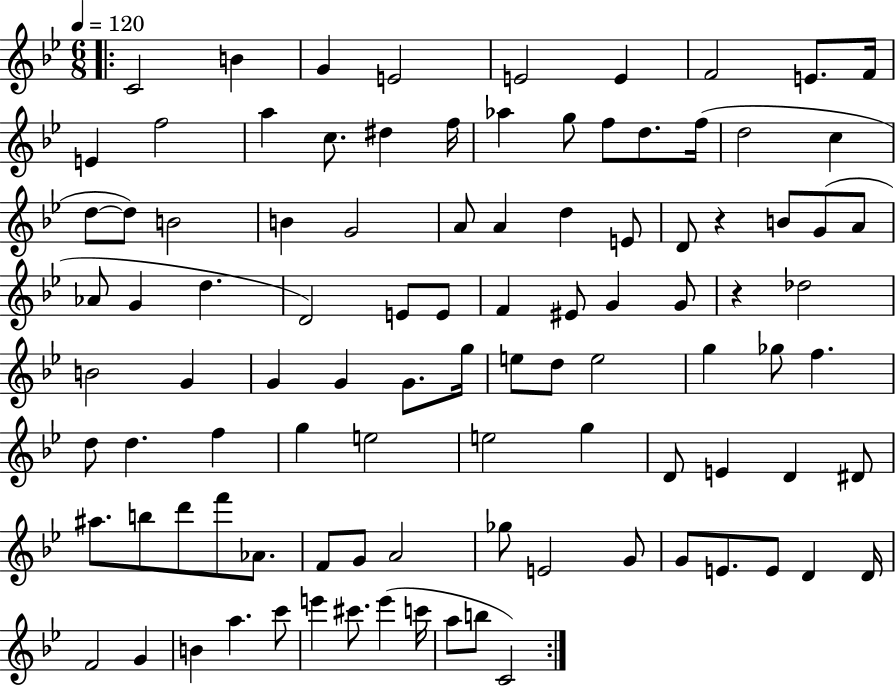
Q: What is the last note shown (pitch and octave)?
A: C4